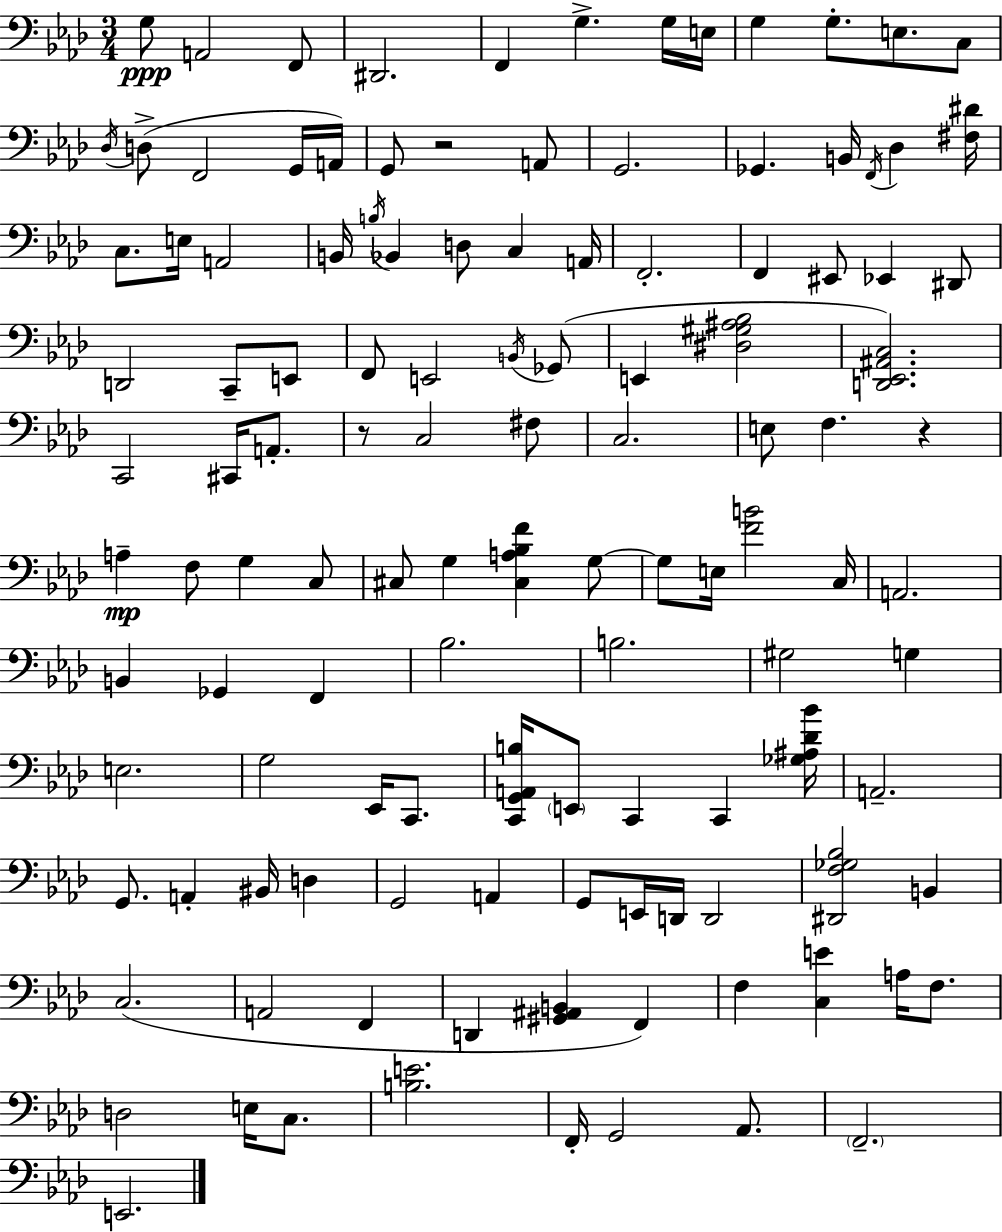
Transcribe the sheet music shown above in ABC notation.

X:1
T:
M:3/4
L:1/8
K:Ab clef=bass
!ppp!G, =A,,4 F,, | ^D,,6 | F,,2 !accent!G,3 G,/2 =E,/2 | G,2 .G,3/2 =E,3/2 C, |
{/D,/2} (!accent!=D, F,,4 G,,/2 =A,,/2) | G,, z4 =A,, | G,,6 | _G,,3 =B,,/2 {/F,,/2} D,2 [^F,^D]/2 |
C,3/2 =E,/2 =A,,4 | =B,,/2 {/=B,/2} _B,,2 =D, C,2 =A,,/2 | .F,,6 | F,,2 ^E,, _E,,2 ^D,, |
=D,,4 !tenuto!C,, =E,, | F,, =E,,4 {/=B,,/2} (_G,, | =E,,2 [^D,^G,^A,B,]4 | [=D,,E,,^A,,C,]6) |
C,,4 ^C,,/2 .=A,,3/2 | z C,4 ^F, | C,6 | =E, F,3 z2 |
!mp!!tenuto!=A,2 F, G,2 C, | ^C, G,2 [^C,=A,B,F]2 G,- | G, =E,/2 [F=B]4 C,/2 | =A,,6 |
=B,,2 _G,,2 F,,2 | B,6 | =B,6 | ^G,4 =G,2 |
=E,6 | G,4 E,,/2 C,,3/2 | [C,,G,,=A,,=B,]/2 =E,, C,,2 C,,2 [_G,^A,D_B]/2 | !tenuto!=A,,6 |
G,,3/2 .=A,,2 ^B,,/2 =D,2 | G,,4 =A,,2 | G,, =E,,/2 =D,,/2 =D,,4 | [^D,,F,_G,B,]4 =B,,2 |
(C,6 | =A,,4 F,,2 | =D,,2 [^G,,^A,,=B,,]2 F,,2) | F,2 [C,=E]2 =A,/2 F,3/2 |
=D,4 =E,/2 C,3/2 | [=B,=E]6 | .F,,/2 G,,4 A,,3/2 | !tenuto!F,,6 |
=E,,6 |]